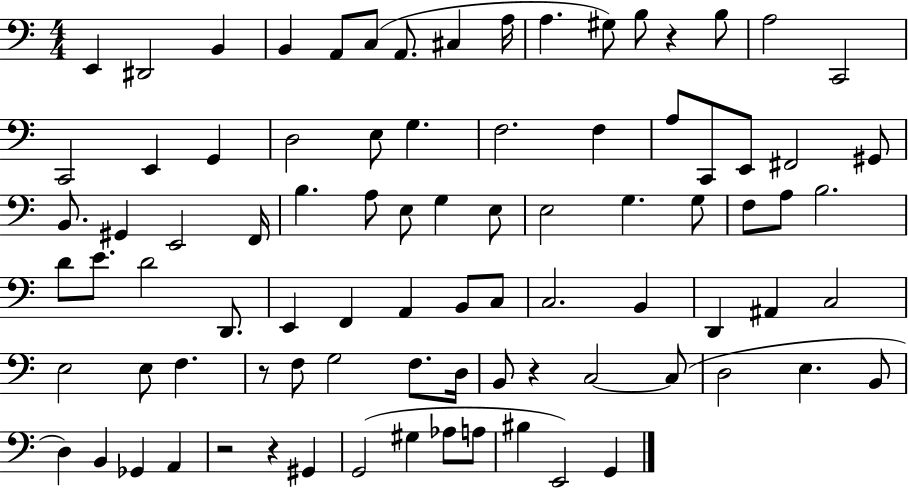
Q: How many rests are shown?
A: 5